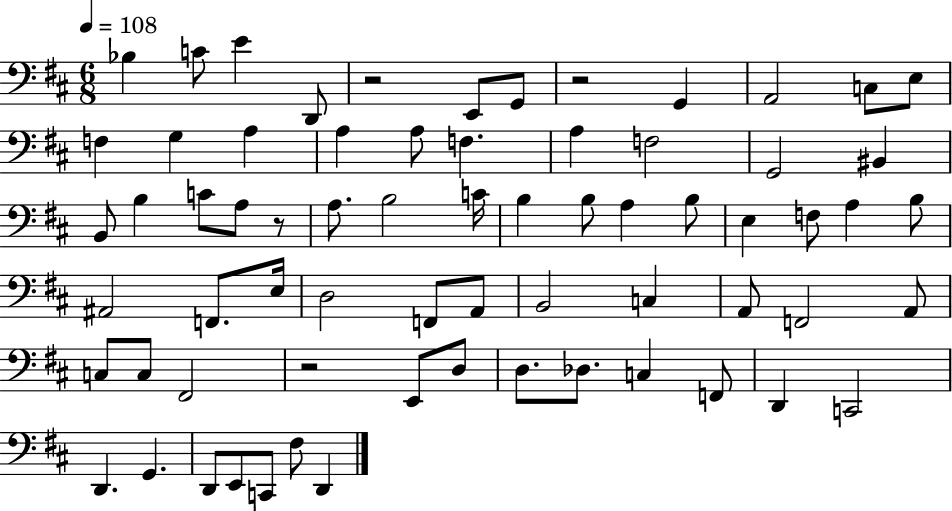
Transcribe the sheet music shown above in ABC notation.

X:1
T:
M:6/8
L:1/8
Q:1/4=108
K:D clef=bass
_B,2 =C E2 D,, | z4 E,, G,, | z4 G,,2 | A,,4 =C, E, |
=F,2 G,2 A,2 | A,2 A, =F,3 | A,2 =F,4 | G,,4 ^B,,2 |
B,, B,2 =C A, z | A,3/2 B,4 =C/2 | B,2 B, A,2 B, | E,2 =F, A,2 B, |
^A,,4 =F,,3/2 E,/2 | D,4 =F,, A,, | B,,4 =C,2 | A,, =F,,4 A,, |
=C, =C, F,,4 | z4 E,, D, | D,3/2 _D,3/2 =C,2 =F,, | D,,2 =C,,4 |
D,,3 G,,3 | D,, E,, =C,, F, D,,2 |]